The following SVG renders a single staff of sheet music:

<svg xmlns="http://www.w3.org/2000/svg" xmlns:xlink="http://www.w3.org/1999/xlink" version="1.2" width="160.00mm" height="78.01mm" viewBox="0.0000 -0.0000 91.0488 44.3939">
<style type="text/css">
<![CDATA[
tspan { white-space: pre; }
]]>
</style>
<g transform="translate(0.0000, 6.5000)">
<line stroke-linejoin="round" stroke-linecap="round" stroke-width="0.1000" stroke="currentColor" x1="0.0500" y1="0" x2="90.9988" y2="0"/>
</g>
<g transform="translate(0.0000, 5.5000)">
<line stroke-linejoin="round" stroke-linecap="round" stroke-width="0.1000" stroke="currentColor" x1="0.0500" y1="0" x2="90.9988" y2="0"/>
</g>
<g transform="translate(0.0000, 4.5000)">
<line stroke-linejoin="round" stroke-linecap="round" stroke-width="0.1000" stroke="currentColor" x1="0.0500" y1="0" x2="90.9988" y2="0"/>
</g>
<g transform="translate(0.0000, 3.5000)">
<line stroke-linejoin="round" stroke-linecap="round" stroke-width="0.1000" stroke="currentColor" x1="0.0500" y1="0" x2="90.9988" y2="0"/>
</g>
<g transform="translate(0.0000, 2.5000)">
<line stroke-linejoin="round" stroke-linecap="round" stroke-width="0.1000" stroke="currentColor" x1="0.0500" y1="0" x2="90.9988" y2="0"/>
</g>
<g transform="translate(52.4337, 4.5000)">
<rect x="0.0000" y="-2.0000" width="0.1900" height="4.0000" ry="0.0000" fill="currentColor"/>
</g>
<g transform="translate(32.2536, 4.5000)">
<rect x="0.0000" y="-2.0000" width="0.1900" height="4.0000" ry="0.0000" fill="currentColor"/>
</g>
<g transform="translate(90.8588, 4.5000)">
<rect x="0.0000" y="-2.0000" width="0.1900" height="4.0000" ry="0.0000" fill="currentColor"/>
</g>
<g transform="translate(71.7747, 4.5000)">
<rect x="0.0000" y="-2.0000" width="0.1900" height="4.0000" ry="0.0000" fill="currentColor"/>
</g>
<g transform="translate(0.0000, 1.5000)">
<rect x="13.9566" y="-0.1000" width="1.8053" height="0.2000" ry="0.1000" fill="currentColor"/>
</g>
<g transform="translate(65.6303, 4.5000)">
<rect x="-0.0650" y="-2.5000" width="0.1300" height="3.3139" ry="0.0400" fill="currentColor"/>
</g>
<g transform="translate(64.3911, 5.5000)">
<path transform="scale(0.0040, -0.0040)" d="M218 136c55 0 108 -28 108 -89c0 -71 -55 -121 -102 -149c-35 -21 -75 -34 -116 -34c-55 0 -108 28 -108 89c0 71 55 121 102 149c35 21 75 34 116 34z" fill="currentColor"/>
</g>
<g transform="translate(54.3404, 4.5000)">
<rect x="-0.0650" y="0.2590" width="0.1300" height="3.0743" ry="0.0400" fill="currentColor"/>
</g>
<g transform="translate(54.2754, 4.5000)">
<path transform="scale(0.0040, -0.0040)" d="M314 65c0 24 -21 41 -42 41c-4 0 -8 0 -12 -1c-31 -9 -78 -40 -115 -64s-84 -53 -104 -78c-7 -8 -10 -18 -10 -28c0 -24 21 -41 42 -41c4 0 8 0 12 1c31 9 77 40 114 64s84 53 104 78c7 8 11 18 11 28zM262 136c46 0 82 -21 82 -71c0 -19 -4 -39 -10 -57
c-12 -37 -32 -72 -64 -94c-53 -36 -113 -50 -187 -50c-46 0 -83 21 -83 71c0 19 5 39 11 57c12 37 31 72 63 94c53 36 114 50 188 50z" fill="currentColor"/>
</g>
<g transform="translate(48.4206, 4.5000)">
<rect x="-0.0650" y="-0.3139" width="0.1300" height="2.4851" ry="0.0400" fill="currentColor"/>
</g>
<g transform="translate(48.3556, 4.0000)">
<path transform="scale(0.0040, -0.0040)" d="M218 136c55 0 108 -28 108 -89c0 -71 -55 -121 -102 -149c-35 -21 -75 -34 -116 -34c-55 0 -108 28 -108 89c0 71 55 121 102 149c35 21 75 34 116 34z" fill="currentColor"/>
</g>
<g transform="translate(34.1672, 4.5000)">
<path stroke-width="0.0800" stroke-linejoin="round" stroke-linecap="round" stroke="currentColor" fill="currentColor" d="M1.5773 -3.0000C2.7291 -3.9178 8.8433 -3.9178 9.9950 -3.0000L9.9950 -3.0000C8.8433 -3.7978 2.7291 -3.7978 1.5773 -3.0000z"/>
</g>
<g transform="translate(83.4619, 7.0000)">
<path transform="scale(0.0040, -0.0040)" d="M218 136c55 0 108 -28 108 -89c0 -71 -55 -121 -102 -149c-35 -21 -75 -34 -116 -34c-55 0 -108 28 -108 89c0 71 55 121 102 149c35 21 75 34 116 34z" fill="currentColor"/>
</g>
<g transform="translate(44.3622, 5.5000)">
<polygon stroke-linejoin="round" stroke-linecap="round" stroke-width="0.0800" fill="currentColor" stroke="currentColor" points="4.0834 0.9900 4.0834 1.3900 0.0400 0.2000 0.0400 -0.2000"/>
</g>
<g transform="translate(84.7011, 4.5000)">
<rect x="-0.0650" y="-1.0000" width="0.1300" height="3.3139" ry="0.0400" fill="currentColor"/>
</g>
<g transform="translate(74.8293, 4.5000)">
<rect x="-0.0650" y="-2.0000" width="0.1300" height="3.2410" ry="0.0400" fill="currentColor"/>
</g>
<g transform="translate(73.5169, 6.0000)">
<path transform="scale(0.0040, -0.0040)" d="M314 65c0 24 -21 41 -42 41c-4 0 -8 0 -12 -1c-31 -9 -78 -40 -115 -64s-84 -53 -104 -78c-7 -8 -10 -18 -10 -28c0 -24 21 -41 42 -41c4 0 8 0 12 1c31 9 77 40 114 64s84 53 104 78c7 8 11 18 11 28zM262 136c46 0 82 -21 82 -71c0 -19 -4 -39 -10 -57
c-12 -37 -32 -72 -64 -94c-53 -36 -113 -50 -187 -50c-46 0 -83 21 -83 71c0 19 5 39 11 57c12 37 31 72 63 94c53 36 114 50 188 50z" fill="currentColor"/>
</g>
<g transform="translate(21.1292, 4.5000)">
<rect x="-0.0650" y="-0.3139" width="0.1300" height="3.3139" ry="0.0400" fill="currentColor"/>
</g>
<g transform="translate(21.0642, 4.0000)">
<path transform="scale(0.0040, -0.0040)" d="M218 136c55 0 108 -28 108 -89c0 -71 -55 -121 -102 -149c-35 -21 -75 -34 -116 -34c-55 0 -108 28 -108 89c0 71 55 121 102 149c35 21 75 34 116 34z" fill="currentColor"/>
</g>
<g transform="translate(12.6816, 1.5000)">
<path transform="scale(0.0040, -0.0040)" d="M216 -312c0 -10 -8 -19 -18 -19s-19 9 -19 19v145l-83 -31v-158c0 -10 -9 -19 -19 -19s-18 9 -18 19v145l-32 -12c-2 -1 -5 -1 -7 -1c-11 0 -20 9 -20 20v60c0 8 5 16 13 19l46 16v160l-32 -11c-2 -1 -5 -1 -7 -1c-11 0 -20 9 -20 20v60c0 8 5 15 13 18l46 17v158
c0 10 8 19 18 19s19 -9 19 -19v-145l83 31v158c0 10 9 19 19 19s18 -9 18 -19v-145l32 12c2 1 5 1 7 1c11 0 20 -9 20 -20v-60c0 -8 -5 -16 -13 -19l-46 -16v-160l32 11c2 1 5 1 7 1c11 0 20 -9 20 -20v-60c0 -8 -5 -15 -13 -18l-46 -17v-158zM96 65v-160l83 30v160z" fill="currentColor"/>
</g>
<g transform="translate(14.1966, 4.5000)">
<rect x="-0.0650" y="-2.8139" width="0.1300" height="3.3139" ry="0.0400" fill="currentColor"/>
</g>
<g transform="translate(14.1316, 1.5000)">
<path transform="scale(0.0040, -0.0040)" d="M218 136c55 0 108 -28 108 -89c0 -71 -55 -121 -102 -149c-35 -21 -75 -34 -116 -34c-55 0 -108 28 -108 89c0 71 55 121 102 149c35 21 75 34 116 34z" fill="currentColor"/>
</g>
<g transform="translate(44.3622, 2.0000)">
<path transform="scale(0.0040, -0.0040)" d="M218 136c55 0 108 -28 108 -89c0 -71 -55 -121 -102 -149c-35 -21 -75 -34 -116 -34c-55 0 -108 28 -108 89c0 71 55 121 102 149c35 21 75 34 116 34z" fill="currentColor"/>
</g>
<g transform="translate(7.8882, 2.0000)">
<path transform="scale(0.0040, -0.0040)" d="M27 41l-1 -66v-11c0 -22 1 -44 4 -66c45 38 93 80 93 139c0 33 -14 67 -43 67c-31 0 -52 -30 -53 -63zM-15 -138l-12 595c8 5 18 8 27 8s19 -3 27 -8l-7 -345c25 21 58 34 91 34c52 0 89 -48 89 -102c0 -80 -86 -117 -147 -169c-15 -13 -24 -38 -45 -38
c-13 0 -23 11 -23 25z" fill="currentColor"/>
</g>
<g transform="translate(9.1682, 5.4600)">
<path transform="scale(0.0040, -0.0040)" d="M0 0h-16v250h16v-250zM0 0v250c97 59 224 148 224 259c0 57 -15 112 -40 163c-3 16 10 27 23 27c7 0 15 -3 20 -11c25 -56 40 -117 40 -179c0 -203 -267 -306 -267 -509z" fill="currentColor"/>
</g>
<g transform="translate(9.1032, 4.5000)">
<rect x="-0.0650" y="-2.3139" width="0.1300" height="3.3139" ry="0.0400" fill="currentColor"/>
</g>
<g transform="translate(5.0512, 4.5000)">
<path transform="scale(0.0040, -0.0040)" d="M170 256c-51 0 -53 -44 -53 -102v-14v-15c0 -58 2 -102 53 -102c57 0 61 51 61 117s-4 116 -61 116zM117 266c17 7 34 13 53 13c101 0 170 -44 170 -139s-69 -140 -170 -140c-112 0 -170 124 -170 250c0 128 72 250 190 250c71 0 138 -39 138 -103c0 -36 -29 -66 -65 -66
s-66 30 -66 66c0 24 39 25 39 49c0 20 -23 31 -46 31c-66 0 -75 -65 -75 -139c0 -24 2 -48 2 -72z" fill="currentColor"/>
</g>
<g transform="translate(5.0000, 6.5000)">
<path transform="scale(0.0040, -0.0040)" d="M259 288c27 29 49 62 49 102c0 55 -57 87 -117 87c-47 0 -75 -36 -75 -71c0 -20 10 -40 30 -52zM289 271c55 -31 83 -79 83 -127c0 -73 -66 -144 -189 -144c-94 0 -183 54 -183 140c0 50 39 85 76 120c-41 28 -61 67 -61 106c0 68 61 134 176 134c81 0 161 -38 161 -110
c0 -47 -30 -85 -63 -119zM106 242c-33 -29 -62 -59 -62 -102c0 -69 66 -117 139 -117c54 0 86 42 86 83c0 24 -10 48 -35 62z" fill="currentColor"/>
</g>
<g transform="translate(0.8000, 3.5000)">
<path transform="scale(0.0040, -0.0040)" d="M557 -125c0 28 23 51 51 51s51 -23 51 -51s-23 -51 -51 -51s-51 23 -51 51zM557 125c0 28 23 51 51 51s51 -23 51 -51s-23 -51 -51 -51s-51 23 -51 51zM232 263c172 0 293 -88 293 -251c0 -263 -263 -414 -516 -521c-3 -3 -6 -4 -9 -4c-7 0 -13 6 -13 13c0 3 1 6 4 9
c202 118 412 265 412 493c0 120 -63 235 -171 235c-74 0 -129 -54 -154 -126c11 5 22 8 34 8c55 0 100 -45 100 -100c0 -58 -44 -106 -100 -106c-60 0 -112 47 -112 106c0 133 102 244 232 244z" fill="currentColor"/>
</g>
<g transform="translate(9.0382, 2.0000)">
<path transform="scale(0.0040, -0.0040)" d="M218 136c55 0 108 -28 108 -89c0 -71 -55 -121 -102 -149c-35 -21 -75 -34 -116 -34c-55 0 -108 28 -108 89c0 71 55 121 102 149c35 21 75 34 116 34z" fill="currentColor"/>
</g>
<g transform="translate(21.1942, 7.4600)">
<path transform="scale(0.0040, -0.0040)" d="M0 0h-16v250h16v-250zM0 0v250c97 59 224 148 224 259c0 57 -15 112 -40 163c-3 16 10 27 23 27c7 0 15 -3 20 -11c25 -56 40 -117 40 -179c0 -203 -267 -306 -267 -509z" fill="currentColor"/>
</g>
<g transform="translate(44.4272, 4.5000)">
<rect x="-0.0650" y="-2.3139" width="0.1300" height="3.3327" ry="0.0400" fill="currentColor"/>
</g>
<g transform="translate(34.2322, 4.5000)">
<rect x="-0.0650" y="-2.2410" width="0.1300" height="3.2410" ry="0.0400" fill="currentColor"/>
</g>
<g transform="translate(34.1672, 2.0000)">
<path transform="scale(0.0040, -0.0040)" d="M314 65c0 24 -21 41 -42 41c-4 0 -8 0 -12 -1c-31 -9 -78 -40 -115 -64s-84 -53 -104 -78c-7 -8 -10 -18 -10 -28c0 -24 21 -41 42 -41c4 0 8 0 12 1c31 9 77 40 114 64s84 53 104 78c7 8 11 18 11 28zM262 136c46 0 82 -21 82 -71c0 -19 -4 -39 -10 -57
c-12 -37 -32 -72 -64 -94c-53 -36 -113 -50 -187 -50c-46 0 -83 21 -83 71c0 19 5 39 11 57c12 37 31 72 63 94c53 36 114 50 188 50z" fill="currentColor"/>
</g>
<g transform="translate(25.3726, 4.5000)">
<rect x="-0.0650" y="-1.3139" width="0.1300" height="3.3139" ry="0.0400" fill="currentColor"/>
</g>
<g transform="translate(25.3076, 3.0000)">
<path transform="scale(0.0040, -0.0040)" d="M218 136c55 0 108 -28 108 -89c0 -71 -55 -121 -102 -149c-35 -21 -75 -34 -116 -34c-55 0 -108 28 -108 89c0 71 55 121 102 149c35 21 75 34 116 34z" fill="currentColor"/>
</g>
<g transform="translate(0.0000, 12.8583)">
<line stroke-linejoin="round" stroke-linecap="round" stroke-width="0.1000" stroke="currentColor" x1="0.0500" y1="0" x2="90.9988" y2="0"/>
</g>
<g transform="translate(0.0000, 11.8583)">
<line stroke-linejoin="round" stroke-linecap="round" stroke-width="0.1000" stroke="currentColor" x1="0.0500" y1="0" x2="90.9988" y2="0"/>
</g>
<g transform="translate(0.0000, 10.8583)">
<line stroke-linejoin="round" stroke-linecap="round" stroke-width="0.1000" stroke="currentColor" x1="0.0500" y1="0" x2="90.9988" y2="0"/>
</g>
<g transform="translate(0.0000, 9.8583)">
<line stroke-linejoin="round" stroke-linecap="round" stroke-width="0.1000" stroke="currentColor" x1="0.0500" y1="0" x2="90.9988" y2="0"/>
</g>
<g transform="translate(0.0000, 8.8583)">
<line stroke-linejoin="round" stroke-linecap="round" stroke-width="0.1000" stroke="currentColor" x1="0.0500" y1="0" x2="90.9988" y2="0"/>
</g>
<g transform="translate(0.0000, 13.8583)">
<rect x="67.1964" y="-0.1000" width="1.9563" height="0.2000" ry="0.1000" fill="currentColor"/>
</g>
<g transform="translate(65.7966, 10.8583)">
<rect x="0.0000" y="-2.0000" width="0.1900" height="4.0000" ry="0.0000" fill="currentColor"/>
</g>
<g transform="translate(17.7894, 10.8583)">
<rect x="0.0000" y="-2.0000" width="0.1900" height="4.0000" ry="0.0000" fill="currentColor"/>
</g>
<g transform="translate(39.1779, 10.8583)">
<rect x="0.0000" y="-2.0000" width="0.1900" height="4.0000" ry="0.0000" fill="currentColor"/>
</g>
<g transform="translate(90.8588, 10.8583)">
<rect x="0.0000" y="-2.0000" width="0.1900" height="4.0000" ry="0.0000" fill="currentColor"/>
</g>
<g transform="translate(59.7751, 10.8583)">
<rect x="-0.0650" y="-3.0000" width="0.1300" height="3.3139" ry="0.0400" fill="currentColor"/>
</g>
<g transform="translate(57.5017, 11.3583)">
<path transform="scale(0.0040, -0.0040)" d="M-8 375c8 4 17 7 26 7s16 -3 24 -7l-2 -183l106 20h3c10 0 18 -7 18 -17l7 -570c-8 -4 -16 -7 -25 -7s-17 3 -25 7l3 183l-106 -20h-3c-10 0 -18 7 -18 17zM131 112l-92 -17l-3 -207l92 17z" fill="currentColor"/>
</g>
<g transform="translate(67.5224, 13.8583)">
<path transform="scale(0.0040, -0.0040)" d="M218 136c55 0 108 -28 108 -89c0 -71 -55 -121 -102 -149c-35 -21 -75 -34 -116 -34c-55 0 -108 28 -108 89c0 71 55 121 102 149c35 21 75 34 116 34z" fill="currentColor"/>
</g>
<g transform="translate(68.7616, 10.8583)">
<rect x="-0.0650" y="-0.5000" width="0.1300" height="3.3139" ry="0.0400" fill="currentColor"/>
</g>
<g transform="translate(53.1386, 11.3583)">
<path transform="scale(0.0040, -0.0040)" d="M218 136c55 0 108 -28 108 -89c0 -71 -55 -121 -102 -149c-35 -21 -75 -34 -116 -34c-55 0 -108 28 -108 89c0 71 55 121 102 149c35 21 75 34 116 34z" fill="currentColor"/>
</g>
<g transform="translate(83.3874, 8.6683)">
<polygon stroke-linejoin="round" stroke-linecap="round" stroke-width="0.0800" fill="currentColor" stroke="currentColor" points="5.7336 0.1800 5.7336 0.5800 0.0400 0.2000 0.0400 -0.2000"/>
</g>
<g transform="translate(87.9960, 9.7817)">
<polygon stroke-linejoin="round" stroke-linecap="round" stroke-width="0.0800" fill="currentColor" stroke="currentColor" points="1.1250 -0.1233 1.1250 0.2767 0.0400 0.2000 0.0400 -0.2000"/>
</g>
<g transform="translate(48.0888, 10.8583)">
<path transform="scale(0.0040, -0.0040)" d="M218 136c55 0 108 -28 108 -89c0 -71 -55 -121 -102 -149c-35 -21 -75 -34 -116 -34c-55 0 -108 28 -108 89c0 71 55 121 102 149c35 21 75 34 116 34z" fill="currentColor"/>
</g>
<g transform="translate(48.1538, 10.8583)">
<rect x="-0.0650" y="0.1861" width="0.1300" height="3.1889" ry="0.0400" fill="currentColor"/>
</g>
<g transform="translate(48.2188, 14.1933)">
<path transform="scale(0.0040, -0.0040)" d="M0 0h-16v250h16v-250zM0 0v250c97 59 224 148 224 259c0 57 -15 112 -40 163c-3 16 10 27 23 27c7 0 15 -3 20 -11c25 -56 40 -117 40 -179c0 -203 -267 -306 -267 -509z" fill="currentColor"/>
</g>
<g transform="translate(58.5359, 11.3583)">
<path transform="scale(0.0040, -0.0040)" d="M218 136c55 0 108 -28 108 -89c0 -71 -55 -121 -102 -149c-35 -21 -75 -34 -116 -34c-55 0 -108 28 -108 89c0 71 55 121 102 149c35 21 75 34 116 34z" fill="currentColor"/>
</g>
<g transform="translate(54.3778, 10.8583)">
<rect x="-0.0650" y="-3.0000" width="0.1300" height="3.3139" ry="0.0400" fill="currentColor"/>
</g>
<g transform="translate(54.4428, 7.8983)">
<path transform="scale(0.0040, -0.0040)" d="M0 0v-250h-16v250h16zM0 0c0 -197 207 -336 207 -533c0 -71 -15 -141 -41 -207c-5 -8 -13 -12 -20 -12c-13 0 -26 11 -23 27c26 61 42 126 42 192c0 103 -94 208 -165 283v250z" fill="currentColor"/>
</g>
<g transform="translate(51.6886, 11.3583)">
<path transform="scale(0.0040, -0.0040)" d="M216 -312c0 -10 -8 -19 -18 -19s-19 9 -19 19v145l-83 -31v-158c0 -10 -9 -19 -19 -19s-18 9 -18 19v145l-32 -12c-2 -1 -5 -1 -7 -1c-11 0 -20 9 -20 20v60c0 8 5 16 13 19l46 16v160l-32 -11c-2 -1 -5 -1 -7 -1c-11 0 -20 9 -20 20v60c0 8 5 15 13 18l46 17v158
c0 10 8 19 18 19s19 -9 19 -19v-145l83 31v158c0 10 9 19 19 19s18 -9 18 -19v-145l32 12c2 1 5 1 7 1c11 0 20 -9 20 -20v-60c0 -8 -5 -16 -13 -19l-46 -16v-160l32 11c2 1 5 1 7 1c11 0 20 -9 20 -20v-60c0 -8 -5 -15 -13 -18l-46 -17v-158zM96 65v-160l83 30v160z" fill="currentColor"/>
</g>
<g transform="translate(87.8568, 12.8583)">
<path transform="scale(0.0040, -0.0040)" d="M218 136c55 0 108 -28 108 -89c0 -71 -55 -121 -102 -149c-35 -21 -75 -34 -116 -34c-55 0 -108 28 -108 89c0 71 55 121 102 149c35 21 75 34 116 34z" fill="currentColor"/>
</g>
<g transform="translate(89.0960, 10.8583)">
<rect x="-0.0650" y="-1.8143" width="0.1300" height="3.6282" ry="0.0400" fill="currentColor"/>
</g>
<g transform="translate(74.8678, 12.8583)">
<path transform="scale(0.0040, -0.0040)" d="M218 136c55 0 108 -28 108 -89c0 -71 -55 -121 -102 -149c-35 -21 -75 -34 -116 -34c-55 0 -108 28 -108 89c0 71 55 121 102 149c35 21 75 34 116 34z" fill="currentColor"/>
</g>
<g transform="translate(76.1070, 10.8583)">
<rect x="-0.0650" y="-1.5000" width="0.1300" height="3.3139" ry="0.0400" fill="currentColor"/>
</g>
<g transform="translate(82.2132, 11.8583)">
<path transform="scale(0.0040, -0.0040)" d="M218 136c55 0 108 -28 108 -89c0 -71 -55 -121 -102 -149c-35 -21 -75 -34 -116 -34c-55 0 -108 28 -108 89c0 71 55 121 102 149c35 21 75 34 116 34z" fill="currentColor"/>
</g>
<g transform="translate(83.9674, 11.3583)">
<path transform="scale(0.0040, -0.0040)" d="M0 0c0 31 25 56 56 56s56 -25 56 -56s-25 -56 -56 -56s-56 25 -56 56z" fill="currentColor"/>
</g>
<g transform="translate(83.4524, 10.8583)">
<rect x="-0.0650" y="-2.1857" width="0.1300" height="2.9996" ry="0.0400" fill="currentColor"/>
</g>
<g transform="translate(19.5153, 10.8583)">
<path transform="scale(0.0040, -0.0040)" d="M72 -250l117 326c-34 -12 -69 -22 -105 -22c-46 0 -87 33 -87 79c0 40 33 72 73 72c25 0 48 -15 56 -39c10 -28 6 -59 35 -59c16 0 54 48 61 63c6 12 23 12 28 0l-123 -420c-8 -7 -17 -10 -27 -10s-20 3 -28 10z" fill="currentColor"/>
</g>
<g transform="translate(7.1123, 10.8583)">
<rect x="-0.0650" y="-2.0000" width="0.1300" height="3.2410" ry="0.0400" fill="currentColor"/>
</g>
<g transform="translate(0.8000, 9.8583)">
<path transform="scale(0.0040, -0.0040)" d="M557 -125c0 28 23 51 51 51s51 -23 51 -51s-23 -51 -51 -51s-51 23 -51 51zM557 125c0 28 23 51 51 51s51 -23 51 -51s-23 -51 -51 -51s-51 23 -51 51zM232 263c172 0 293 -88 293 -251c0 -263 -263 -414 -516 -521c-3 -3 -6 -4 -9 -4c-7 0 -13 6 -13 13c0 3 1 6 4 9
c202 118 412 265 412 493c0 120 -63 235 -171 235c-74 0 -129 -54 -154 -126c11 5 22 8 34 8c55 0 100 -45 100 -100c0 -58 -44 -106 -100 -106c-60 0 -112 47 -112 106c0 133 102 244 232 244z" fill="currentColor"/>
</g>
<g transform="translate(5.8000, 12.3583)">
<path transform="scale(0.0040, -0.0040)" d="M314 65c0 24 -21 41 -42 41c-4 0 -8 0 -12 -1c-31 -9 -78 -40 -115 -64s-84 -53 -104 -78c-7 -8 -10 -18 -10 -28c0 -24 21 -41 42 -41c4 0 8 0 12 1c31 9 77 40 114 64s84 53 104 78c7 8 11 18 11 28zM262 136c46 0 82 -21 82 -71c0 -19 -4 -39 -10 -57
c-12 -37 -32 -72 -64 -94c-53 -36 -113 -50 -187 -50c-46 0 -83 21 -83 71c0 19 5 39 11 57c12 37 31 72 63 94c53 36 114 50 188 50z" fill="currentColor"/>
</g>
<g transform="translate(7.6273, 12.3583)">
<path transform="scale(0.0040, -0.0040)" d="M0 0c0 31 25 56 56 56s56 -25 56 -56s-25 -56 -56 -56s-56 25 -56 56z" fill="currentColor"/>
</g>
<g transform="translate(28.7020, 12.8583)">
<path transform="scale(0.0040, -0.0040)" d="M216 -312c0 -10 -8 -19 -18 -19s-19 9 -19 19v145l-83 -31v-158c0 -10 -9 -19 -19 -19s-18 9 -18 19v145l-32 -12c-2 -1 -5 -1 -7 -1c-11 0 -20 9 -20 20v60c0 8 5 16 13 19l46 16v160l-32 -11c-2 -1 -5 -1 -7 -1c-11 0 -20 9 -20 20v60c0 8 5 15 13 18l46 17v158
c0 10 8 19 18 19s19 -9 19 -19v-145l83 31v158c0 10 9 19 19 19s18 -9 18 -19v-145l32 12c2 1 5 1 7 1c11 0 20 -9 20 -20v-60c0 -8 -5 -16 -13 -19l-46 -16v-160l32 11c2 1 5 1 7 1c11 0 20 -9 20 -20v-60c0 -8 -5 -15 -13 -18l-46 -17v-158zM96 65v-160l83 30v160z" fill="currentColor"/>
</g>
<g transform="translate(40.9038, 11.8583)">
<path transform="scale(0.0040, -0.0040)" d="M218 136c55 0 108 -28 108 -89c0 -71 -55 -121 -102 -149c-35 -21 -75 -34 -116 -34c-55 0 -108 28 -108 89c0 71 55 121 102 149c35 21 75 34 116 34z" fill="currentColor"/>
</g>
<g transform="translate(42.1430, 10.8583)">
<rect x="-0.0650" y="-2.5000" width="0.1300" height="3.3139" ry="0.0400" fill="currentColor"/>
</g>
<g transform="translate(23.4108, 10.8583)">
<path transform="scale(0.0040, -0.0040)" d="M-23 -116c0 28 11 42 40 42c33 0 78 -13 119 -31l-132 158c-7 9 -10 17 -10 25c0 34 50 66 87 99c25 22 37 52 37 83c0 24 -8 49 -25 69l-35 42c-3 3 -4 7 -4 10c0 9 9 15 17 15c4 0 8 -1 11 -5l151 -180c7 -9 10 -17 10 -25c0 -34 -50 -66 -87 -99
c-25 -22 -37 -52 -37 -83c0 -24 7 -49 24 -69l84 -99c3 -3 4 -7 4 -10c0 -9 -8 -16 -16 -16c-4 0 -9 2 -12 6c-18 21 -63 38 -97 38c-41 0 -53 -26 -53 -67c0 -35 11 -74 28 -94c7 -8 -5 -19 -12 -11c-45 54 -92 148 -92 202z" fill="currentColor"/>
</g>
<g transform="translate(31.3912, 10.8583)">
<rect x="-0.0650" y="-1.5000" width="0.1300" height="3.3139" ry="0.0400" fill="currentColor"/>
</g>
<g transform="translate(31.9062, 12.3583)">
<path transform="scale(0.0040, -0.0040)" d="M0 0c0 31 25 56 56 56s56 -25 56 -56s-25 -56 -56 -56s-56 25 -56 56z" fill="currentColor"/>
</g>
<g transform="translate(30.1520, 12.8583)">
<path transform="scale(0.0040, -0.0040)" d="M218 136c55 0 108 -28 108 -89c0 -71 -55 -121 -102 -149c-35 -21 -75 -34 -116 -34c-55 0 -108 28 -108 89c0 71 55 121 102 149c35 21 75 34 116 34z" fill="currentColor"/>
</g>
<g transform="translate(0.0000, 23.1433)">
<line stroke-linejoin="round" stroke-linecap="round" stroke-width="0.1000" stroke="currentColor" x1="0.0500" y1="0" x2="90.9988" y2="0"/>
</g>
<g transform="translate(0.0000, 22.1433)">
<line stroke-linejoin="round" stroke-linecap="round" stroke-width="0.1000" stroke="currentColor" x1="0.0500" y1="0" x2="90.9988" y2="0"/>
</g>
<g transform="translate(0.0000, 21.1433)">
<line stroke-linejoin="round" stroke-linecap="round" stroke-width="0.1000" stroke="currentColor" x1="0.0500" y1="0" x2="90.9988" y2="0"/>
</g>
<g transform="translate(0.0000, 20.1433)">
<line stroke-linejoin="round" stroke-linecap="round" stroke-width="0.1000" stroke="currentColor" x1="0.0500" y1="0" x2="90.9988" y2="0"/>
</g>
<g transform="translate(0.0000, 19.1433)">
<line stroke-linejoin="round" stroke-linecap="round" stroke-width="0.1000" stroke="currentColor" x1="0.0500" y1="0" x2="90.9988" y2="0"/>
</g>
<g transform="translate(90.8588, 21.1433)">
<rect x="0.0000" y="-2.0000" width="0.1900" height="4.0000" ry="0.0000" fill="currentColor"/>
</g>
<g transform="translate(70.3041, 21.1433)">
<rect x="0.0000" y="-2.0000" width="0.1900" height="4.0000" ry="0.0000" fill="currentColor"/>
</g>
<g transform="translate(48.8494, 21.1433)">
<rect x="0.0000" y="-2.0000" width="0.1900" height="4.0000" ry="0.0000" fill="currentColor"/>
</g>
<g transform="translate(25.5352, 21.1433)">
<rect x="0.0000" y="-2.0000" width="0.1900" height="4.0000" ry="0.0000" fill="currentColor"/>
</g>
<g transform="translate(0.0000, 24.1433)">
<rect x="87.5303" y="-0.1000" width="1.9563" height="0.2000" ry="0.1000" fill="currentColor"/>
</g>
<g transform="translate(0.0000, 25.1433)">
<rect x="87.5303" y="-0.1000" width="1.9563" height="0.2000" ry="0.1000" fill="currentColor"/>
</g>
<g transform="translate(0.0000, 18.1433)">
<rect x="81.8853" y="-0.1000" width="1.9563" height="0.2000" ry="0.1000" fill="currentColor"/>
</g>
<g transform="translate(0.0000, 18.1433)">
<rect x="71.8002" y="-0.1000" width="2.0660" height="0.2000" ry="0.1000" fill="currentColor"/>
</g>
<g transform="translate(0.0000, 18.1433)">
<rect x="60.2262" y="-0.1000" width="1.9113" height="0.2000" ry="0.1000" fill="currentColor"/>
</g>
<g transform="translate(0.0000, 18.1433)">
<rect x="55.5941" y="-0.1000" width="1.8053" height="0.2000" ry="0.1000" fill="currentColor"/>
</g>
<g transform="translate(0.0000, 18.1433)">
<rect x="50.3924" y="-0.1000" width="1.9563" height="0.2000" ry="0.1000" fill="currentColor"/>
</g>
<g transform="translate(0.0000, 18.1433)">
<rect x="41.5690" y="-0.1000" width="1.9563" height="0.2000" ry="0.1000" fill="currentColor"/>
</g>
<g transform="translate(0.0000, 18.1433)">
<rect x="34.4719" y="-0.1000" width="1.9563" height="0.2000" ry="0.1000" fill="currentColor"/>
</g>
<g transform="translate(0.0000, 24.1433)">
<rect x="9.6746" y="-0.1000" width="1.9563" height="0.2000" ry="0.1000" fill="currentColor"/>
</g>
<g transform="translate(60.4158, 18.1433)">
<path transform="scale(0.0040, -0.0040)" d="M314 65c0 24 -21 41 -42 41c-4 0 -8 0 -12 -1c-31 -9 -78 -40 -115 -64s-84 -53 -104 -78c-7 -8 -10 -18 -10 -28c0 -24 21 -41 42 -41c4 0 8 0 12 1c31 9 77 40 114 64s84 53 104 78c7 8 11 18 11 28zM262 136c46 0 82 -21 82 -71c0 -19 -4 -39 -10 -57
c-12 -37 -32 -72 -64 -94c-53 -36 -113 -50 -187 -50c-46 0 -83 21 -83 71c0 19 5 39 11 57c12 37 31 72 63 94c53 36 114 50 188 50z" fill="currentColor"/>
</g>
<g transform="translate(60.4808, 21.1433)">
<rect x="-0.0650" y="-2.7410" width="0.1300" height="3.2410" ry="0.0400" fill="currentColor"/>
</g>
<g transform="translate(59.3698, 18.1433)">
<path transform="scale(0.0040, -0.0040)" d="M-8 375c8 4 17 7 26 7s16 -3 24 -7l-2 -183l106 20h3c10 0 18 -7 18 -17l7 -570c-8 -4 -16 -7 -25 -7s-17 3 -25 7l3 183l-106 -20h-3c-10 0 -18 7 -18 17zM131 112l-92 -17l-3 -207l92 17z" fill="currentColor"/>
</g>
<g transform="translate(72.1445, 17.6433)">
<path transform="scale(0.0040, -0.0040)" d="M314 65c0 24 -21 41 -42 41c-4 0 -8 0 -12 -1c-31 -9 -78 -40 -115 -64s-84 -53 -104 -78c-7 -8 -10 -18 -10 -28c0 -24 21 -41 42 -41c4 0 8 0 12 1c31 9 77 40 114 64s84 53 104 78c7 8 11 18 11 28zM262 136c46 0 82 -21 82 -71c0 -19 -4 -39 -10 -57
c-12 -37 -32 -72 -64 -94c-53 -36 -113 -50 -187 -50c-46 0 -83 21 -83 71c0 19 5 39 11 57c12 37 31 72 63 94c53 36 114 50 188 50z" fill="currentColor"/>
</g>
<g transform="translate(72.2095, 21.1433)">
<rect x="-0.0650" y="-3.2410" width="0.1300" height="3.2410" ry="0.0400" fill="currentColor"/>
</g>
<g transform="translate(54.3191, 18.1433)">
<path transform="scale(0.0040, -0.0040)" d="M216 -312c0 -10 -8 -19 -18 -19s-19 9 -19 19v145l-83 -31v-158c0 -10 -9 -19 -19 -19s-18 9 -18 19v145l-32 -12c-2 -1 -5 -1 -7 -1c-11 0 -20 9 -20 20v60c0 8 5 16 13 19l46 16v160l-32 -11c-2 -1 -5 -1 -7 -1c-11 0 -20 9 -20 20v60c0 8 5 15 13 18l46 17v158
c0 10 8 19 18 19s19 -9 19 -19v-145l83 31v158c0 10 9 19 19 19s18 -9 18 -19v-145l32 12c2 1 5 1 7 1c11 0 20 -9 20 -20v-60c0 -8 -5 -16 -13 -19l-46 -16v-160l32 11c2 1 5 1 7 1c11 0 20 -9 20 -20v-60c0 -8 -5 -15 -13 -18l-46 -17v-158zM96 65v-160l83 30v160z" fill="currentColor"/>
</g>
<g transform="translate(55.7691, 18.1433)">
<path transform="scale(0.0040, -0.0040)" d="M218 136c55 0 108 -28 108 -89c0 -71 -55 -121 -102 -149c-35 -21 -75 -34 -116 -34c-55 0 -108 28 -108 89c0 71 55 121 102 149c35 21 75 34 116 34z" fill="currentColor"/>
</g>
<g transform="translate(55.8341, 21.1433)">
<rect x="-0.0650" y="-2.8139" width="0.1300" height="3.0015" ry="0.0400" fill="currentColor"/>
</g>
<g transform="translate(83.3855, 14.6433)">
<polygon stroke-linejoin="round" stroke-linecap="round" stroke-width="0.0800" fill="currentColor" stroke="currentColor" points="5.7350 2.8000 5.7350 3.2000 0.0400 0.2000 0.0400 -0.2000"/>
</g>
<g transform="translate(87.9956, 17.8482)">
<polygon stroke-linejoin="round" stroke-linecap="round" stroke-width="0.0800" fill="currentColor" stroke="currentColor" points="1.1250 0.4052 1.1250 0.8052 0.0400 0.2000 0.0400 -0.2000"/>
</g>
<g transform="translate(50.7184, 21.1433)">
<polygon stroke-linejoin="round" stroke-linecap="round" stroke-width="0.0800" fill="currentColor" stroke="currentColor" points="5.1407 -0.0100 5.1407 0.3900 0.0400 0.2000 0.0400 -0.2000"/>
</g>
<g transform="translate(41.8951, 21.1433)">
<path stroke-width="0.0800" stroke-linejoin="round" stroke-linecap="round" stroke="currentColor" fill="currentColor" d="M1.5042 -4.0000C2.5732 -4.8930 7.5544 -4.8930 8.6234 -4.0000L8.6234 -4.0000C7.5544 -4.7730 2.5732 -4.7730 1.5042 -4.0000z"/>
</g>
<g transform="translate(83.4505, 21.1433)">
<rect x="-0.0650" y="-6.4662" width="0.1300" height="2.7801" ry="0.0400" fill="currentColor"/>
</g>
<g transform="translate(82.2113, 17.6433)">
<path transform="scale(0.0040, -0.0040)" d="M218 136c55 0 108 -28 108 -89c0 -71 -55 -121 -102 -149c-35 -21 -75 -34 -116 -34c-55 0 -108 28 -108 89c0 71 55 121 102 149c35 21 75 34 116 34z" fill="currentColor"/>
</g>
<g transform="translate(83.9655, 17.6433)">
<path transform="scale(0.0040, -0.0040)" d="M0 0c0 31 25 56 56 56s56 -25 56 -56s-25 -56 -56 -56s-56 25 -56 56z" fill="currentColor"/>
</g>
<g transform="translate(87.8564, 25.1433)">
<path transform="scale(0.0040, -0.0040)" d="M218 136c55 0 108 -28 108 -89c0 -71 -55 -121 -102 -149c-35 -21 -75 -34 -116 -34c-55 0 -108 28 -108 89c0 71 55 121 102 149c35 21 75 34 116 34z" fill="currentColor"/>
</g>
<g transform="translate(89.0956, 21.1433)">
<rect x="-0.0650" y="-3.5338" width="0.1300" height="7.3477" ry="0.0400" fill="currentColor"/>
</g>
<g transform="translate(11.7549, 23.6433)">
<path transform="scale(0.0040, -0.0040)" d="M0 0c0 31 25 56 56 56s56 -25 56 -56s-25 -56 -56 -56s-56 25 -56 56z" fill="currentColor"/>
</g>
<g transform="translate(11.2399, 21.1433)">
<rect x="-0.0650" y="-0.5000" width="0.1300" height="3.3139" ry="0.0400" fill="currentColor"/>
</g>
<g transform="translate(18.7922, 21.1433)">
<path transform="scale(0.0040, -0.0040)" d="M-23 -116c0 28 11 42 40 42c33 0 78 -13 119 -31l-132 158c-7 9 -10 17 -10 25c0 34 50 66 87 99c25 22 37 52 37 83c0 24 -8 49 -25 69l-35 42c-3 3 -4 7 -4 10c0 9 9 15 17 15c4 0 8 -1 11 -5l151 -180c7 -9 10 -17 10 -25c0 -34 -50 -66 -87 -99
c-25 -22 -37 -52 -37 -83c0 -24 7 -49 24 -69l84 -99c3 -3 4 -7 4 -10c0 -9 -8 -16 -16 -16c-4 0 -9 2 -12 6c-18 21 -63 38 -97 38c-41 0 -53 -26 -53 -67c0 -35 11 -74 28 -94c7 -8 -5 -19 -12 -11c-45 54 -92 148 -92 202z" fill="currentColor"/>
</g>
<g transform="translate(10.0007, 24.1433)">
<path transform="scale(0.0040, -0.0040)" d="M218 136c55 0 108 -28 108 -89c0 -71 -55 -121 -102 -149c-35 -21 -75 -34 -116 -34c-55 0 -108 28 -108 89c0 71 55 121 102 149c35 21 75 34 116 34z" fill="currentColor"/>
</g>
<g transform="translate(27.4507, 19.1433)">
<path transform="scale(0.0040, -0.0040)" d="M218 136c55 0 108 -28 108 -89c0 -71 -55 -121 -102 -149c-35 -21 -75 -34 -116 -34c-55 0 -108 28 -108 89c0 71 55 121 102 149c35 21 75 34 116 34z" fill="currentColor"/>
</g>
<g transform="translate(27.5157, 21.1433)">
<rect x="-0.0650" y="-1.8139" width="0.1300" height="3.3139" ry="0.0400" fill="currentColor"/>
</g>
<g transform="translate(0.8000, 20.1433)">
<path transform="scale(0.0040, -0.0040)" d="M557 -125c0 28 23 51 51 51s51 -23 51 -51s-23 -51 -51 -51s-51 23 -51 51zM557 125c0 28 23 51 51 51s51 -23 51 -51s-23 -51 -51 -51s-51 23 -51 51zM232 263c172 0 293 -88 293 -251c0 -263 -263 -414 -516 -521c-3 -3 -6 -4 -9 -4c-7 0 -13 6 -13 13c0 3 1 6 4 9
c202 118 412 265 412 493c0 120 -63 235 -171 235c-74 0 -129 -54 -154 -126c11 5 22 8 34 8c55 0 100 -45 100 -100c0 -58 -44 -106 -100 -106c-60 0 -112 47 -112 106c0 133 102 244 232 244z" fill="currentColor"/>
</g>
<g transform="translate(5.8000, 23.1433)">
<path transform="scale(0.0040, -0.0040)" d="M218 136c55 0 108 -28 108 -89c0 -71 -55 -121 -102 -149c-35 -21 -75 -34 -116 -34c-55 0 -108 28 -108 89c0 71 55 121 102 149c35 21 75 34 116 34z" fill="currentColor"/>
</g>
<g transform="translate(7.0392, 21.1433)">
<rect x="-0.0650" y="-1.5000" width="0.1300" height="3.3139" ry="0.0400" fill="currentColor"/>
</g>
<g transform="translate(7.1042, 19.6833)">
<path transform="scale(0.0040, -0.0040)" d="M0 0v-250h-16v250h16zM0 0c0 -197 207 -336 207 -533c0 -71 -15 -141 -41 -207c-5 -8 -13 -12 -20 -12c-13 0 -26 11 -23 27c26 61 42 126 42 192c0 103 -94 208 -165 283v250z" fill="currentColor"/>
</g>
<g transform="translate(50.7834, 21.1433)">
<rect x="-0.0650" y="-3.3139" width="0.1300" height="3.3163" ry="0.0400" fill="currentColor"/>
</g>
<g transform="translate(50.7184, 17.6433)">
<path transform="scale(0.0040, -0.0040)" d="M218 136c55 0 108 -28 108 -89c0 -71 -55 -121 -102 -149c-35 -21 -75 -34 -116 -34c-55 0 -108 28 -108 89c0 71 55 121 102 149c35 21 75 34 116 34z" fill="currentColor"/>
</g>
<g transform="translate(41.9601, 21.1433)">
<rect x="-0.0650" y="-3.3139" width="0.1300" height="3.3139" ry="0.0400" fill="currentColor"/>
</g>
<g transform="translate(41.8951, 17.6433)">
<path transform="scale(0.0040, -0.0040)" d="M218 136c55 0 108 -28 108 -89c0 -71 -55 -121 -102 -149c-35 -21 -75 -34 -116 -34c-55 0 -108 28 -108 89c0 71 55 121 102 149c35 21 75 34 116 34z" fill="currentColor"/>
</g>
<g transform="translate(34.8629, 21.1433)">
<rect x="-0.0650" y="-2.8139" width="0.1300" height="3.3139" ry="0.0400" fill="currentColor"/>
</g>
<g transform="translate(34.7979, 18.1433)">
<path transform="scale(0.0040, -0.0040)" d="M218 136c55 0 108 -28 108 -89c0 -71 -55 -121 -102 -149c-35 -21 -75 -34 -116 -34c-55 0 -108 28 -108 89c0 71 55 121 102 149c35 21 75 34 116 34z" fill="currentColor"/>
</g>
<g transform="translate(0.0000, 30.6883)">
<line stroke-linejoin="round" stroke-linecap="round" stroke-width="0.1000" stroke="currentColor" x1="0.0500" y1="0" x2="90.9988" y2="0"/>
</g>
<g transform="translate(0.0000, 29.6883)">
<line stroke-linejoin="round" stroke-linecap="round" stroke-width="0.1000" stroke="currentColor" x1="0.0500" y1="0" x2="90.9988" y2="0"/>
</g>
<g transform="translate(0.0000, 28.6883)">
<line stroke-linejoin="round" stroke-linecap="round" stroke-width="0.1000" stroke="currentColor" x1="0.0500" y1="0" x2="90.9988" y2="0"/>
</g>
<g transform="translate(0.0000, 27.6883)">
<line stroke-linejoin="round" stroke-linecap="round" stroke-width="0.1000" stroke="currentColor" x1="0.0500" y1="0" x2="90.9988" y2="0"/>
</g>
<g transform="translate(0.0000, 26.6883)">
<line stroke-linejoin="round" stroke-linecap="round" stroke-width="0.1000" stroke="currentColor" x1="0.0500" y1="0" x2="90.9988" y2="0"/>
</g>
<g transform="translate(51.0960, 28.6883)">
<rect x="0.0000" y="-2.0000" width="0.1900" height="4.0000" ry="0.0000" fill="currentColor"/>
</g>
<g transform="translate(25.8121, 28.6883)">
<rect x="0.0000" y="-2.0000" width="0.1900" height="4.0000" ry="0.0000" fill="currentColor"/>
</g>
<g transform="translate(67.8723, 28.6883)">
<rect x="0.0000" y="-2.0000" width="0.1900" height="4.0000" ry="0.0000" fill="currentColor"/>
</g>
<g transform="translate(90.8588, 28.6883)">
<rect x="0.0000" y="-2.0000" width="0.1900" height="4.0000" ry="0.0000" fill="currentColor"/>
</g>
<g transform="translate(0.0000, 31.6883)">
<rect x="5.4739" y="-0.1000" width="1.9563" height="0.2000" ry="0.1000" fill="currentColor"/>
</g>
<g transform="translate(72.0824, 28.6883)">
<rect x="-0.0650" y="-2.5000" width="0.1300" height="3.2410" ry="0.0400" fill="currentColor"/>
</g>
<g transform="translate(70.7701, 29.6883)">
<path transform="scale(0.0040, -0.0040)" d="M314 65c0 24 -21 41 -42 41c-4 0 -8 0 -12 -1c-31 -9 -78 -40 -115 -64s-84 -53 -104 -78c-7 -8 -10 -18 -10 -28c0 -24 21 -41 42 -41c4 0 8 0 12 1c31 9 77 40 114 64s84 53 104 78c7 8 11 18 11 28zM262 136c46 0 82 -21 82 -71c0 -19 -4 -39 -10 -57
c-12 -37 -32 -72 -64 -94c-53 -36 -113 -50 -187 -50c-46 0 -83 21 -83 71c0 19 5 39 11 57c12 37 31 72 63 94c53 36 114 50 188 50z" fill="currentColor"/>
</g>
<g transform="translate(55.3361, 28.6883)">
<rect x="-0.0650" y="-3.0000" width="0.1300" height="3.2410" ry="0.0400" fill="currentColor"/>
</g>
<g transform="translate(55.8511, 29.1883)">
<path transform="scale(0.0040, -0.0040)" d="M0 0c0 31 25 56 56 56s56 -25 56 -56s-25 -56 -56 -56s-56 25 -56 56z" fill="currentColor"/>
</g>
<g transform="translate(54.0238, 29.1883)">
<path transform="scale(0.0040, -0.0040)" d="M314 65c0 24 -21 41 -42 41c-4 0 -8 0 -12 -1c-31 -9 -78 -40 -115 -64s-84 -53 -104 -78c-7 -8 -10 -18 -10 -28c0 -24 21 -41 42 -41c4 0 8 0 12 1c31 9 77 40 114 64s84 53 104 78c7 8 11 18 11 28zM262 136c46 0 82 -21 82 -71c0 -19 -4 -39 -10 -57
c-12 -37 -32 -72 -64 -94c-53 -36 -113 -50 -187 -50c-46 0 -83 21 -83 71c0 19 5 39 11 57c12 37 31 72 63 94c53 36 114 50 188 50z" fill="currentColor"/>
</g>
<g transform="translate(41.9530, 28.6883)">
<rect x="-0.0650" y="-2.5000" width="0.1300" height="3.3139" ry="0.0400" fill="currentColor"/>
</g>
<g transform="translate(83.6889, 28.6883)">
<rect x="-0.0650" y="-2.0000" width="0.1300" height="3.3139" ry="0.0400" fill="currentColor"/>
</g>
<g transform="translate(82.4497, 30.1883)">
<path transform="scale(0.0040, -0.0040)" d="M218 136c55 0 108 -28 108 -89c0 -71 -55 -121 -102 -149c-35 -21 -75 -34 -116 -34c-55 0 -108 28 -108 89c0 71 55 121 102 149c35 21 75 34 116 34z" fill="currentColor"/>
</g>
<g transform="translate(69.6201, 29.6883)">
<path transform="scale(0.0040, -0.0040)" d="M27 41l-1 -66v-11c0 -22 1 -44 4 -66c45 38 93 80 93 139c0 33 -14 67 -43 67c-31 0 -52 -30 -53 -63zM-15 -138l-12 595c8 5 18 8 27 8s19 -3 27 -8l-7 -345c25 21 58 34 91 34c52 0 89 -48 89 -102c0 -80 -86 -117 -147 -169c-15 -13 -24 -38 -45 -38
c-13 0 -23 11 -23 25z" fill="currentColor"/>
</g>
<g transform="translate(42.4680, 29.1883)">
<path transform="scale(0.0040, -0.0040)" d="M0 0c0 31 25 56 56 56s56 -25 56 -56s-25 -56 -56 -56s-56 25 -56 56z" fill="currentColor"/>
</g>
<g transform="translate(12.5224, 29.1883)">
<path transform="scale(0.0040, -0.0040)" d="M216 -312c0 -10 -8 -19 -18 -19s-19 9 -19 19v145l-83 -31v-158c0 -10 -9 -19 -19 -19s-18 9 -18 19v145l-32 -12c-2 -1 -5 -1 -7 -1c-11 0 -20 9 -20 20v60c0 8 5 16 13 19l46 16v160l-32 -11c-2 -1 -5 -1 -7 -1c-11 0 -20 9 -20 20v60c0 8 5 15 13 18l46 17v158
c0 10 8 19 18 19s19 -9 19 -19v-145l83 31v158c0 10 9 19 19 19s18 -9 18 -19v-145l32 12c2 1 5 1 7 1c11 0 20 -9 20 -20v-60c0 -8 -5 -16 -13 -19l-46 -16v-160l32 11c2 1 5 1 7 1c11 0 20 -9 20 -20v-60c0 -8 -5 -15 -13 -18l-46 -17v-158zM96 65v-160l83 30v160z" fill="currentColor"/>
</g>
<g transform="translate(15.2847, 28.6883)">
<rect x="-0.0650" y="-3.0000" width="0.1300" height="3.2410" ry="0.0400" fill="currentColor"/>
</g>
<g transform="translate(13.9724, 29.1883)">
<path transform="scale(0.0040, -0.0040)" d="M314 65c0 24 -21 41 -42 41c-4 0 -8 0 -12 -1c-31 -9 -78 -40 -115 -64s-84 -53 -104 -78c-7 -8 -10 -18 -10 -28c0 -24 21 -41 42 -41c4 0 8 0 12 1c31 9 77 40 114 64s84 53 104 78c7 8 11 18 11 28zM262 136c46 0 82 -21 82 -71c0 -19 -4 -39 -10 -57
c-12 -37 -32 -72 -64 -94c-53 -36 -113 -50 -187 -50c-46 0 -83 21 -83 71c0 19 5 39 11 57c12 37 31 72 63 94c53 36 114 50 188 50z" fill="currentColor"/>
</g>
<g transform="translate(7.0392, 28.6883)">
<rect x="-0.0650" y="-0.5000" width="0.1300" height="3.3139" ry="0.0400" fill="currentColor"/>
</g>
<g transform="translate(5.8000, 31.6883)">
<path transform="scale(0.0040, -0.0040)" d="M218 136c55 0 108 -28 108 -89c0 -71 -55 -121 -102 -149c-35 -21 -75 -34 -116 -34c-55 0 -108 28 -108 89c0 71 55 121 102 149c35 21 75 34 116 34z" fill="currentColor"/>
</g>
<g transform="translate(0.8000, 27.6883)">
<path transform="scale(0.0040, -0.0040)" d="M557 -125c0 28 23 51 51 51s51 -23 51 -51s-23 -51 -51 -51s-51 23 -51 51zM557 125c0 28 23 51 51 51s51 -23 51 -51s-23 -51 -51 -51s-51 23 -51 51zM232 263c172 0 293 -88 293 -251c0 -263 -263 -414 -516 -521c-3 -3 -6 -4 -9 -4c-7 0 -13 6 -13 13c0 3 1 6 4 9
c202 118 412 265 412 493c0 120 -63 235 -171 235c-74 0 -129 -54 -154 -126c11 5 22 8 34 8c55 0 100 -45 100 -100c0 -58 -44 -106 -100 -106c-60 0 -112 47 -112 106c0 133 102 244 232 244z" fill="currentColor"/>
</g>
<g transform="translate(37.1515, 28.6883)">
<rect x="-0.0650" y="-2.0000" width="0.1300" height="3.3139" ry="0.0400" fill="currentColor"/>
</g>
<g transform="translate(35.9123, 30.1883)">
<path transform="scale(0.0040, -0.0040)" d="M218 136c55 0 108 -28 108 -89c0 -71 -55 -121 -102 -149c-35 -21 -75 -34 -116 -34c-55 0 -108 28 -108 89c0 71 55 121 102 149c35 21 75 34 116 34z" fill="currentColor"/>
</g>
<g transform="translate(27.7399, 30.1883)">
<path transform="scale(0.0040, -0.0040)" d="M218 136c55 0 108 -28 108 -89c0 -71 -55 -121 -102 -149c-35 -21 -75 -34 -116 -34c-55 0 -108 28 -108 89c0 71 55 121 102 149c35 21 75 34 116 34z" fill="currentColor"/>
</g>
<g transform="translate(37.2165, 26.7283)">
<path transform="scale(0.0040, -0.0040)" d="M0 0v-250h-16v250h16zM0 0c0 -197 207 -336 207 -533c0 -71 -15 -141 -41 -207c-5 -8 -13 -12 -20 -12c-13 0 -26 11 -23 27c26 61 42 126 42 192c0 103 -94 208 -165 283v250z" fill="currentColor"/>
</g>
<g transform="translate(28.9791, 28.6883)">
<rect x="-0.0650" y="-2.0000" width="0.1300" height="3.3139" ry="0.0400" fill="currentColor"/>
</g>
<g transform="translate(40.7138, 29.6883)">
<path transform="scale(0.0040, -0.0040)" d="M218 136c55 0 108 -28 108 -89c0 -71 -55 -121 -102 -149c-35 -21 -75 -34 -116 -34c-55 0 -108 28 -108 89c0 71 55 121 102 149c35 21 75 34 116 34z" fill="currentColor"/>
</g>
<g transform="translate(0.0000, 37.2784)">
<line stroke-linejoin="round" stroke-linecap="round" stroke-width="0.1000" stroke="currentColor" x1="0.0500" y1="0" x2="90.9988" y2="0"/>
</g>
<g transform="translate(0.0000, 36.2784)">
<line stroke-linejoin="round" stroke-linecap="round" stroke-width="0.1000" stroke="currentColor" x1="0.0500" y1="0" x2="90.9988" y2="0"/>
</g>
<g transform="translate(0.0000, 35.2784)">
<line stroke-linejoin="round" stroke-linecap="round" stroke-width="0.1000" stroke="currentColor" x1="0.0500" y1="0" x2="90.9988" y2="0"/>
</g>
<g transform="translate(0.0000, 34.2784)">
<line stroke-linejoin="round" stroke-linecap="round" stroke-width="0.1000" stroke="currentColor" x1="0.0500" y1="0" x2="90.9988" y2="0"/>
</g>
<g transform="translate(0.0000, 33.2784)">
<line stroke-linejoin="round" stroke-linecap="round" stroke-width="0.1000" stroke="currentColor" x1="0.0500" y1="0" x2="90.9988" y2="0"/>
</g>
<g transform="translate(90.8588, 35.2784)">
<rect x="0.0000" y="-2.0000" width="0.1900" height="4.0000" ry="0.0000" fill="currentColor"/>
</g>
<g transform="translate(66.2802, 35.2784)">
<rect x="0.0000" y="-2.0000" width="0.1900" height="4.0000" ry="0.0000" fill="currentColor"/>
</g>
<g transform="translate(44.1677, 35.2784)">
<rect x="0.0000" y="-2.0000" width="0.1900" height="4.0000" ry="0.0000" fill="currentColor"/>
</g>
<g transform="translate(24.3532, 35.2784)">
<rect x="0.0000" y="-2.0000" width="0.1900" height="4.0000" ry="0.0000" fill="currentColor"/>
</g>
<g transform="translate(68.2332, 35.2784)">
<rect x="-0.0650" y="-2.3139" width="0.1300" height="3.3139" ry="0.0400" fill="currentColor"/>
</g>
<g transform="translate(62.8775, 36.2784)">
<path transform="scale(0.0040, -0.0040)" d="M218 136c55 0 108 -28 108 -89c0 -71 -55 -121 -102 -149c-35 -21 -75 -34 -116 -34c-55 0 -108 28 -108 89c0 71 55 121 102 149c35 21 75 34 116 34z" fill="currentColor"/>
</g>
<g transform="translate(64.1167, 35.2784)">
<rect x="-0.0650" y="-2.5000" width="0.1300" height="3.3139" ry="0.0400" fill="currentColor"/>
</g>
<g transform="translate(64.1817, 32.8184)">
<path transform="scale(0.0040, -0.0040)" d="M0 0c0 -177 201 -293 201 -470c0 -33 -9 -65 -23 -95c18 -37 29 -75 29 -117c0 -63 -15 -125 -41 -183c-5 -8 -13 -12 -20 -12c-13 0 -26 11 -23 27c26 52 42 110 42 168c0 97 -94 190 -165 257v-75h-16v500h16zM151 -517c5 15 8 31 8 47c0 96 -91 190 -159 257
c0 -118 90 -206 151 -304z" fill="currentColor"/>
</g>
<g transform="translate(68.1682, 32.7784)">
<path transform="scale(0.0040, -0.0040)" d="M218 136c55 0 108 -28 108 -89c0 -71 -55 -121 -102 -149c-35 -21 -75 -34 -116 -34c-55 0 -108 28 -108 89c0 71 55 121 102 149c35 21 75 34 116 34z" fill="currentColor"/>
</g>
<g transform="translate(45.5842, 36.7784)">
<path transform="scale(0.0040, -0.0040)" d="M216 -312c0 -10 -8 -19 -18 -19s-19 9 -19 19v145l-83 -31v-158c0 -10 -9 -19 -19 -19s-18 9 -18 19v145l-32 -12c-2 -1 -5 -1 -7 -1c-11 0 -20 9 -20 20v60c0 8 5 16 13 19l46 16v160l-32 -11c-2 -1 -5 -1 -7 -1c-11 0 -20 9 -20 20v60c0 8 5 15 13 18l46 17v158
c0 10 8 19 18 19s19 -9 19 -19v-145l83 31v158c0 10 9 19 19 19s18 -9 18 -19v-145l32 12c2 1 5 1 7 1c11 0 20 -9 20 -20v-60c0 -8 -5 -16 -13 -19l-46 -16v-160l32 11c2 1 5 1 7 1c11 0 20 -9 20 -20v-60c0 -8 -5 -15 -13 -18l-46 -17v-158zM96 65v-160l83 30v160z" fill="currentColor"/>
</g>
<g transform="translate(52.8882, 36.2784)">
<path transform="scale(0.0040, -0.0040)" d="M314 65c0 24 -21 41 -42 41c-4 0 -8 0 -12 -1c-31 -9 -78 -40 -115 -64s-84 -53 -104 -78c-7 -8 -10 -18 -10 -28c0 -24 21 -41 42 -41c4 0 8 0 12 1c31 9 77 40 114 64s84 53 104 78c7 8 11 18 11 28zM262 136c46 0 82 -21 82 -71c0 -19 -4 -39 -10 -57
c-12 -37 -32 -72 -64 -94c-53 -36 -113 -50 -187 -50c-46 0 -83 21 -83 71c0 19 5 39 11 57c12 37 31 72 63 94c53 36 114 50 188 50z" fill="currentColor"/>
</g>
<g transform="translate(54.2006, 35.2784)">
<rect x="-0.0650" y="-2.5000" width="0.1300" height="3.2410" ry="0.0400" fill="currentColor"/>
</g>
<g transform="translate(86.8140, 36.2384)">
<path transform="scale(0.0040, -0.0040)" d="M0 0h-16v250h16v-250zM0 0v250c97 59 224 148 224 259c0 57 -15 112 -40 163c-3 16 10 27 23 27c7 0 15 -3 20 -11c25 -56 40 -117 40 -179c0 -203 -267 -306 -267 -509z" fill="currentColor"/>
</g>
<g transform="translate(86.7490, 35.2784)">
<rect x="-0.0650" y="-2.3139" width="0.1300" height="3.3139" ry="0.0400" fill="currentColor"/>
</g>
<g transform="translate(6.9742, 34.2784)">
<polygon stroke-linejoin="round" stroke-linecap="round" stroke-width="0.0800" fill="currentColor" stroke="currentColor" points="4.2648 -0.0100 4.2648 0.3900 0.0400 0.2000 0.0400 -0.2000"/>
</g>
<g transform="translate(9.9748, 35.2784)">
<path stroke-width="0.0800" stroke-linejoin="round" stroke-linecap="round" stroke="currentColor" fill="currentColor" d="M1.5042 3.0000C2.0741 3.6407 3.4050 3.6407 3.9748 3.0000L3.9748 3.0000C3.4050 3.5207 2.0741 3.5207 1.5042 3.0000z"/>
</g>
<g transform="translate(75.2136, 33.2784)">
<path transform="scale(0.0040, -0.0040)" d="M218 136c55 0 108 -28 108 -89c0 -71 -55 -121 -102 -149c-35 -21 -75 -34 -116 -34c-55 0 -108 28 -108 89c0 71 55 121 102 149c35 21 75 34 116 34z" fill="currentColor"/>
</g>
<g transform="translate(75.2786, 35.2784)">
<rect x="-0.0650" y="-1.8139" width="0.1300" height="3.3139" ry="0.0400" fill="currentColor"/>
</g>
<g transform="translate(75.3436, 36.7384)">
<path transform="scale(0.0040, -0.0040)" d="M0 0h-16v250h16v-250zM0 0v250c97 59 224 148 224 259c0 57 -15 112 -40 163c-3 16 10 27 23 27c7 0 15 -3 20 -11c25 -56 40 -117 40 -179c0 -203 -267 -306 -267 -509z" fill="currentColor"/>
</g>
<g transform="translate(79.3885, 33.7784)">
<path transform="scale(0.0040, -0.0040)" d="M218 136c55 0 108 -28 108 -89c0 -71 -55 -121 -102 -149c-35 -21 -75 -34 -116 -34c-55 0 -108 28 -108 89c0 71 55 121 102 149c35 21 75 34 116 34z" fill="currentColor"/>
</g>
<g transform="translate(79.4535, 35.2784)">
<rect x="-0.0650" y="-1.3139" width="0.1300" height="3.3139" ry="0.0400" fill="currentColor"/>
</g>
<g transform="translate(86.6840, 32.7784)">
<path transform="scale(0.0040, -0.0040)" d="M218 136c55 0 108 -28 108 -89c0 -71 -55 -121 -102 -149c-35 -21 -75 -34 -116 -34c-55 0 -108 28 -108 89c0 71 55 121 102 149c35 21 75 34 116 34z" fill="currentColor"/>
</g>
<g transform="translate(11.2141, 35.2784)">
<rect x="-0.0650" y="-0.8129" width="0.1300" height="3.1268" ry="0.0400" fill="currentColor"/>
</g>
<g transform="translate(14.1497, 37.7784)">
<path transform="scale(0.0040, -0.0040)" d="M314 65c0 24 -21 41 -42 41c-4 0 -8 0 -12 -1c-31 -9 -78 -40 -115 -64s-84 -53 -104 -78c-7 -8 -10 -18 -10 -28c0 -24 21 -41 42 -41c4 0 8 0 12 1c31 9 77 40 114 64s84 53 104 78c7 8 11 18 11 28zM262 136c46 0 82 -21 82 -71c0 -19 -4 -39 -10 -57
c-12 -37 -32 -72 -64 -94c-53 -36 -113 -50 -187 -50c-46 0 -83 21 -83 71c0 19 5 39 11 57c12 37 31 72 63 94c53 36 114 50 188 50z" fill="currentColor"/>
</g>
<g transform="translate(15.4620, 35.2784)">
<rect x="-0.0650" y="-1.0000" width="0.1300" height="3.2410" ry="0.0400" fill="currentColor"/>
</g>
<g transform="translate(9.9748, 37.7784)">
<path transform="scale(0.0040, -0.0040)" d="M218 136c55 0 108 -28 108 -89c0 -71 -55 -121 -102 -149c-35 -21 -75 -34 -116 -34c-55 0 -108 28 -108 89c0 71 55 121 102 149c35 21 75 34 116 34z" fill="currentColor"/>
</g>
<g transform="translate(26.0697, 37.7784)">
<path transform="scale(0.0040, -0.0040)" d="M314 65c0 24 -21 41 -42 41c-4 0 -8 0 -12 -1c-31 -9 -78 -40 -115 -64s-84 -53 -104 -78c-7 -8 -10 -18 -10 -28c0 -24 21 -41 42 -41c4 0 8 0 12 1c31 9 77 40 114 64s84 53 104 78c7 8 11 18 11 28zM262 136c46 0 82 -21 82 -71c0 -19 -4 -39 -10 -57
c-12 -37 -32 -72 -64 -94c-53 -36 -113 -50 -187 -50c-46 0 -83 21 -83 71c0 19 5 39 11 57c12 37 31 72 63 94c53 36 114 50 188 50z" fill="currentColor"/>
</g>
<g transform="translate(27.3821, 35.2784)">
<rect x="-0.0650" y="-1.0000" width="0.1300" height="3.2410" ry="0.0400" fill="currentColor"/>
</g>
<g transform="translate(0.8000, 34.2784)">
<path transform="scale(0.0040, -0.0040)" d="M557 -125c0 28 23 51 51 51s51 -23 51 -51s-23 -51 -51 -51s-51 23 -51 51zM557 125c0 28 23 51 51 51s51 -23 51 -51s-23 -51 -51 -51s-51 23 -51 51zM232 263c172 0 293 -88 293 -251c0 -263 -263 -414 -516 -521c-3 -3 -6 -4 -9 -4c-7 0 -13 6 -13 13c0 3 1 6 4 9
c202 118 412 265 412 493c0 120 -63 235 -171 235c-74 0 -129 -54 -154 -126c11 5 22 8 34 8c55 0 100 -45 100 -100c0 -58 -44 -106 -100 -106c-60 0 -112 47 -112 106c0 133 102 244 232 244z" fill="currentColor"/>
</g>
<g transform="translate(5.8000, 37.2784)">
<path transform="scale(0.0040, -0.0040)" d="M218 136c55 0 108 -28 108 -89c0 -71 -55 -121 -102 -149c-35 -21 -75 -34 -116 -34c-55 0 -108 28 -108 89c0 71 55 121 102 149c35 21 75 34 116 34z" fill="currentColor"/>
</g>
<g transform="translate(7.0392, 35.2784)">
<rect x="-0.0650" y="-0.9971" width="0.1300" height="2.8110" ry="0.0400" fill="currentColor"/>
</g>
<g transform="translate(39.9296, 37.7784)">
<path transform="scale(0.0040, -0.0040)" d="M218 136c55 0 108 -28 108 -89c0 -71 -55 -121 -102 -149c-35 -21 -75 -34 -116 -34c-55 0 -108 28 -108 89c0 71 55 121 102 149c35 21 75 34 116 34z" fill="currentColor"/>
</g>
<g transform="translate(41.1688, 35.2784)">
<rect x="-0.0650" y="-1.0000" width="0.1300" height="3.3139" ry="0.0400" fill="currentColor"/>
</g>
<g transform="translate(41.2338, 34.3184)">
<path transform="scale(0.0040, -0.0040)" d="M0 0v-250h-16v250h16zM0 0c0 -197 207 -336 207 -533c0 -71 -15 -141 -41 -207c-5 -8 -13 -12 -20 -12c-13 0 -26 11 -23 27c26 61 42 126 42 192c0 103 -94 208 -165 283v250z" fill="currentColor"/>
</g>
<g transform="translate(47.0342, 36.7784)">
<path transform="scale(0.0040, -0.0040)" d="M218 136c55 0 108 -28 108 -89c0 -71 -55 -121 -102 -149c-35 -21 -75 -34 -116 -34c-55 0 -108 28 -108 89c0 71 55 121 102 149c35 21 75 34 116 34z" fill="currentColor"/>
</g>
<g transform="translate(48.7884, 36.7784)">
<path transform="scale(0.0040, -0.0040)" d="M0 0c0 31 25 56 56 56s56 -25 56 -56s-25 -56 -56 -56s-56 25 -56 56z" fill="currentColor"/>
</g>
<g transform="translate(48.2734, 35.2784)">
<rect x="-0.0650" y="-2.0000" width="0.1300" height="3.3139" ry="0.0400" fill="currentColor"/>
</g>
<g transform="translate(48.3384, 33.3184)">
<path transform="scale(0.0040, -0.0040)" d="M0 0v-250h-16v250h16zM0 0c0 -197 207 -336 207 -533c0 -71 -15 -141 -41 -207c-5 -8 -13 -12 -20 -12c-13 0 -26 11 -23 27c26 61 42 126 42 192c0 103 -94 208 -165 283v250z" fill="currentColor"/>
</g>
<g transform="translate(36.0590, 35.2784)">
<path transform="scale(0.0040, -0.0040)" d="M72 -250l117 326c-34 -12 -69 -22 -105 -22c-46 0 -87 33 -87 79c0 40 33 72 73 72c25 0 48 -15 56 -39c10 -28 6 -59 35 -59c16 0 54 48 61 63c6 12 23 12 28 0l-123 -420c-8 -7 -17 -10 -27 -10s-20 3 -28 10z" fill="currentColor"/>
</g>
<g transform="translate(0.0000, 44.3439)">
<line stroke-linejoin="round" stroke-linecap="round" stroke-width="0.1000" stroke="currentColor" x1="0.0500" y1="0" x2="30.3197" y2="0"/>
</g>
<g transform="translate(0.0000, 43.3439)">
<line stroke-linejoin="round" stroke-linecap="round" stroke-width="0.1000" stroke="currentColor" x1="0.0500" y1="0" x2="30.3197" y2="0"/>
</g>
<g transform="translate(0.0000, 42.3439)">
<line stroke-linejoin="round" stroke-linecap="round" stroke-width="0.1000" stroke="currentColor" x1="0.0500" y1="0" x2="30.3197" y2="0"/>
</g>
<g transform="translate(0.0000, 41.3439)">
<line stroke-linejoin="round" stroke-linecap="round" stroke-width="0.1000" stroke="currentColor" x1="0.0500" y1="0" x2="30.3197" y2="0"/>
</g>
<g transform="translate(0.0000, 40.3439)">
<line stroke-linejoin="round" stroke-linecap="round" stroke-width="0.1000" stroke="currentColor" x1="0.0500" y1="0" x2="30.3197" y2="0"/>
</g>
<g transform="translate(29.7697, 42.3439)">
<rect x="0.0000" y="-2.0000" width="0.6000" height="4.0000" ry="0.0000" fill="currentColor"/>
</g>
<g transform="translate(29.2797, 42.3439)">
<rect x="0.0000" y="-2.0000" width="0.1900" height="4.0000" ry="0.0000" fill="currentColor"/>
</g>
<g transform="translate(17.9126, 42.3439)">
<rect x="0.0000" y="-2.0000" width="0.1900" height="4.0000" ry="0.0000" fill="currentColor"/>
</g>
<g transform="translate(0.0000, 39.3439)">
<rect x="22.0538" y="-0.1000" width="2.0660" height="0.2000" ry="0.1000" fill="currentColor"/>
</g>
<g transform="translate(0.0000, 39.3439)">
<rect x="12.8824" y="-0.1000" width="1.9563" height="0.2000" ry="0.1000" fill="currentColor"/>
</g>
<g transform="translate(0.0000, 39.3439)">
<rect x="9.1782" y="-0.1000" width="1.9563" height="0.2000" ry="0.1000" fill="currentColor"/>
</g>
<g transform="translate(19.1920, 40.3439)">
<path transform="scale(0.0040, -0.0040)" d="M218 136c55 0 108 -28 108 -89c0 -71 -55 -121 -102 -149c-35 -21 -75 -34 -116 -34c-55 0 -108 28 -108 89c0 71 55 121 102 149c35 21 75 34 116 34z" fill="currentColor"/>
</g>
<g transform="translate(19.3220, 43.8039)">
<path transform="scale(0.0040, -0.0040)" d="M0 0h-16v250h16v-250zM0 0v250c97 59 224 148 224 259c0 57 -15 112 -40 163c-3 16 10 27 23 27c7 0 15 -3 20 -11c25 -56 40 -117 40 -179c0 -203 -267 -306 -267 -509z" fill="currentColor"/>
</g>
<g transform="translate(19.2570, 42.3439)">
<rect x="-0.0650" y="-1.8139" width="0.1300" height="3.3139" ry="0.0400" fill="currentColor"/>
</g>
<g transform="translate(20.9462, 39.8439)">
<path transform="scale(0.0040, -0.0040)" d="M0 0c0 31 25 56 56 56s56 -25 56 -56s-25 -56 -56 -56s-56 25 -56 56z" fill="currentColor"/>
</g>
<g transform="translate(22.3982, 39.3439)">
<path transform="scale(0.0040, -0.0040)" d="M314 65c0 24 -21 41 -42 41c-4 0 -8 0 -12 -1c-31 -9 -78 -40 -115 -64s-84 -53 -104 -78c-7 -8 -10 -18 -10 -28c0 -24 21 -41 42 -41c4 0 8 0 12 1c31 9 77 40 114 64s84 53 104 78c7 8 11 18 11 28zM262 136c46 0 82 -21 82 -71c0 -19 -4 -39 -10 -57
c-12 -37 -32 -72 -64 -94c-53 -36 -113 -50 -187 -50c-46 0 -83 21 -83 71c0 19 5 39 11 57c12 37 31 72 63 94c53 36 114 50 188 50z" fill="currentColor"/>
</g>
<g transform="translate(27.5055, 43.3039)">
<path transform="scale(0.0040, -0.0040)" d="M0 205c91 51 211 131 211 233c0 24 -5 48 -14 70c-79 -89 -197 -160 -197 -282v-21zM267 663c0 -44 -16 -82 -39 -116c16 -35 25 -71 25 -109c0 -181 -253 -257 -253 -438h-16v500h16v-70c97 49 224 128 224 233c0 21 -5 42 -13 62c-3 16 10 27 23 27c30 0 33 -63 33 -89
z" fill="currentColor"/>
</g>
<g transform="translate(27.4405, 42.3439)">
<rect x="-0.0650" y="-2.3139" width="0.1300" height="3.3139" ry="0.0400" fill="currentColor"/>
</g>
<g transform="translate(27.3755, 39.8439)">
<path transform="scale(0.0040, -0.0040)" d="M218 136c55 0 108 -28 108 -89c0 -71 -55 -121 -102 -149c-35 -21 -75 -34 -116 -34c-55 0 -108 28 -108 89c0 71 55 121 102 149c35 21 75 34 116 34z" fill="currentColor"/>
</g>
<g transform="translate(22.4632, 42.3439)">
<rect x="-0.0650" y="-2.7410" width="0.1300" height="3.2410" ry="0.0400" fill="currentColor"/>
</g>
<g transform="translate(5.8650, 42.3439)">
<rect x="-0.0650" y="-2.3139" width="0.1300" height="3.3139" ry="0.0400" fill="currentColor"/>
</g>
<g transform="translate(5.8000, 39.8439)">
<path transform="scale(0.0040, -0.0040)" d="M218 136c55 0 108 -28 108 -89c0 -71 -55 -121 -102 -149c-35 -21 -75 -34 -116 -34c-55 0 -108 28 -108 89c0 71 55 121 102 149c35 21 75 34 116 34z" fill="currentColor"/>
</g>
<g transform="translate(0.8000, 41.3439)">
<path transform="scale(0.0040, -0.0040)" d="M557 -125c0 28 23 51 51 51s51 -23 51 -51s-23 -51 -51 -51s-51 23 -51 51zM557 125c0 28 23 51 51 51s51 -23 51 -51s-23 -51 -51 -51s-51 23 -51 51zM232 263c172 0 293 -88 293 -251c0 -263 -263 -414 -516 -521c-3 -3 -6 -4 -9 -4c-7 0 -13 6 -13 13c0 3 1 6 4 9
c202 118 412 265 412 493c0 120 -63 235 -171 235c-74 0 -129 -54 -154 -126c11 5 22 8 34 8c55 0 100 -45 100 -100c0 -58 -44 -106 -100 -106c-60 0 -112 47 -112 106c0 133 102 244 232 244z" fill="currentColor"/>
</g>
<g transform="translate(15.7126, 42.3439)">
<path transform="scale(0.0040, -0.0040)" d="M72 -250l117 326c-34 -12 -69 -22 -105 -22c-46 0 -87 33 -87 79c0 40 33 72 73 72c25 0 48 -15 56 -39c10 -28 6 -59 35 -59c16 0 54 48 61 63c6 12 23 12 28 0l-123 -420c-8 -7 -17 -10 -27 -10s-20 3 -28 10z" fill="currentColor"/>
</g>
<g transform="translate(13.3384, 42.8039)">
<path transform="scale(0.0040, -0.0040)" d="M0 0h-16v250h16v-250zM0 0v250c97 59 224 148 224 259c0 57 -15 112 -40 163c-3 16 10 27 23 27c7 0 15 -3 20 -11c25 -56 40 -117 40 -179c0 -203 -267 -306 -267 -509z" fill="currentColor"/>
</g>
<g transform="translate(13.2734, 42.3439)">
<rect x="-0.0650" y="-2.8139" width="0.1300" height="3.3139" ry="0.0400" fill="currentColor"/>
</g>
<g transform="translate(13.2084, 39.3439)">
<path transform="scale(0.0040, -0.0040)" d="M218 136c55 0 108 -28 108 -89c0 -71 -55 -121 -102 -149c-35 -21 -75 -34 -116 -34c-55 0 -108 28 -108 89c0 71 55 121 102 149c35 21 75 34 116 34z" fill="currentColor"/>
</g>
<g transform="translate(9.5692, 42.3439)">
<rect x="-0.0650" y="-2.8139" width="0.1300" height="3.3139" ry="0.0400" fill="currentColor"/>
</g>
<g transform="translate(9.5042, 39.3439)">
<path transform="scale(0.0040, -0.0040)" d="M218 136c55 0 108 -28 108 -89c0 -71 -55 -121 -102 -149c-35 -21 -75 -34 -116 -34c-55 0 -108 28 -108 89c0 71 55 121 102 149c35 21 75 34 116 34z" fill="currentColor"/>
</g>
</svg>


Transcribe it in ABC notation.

X:1
T:
M:6/8
L:1/8
K:C clef=bass
_B, ^C2 E, G,2 | B,4- B, E, | D,4 B,,2 | A,,4 F,,2 |
A,,6 | z z2 ^G,,3 | B,,2 D, ^C, =C,2 | E,,2 G,,2 B,,3/2 G,,/2 |
G,, E,,3 z2 | A,2 C2 D2- | D ^C =C4 | D4 D3/2 C,,/2 |
E,,2 ^C,4 | A,,2 A,, B,,3 | C,6 | _B,,4 A,,2 |
G,, F,,- F,,4 | F,,4 z F,, | ^A,,3/2 B,,4 B,,/2 | B,2 A, G,2 B, |
B,2 C2 C z | A,3/2 C4 B,/2 |]